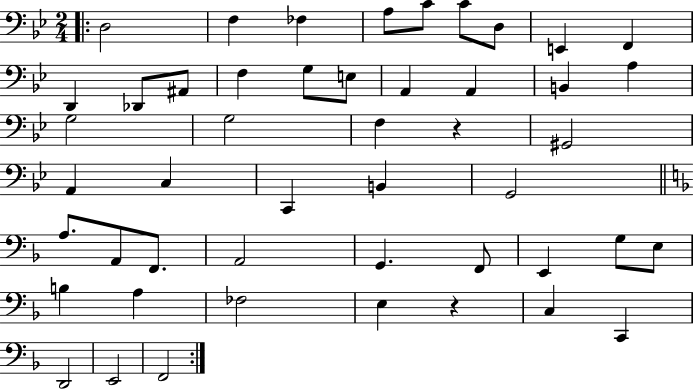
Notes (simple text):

D3/h F3/q Fb3/q A3/e C4/e C4/e D3/e E2/q F2/q D2/q Db2/e A#2/e F3/q G3/e E3/e A2/q A2/q B2/q A3/q G3/h G3/h F3/q R/q G#2/h A2/q C3/q C2/q B2/q G2/h A3/e. A2/e F2/e. A2/h G2/q. F2/e E2/q G3/e E3/e B3/q A3/q Fb3/h E3/q R/q C3/q C2/q D2/h E2/h F2/h